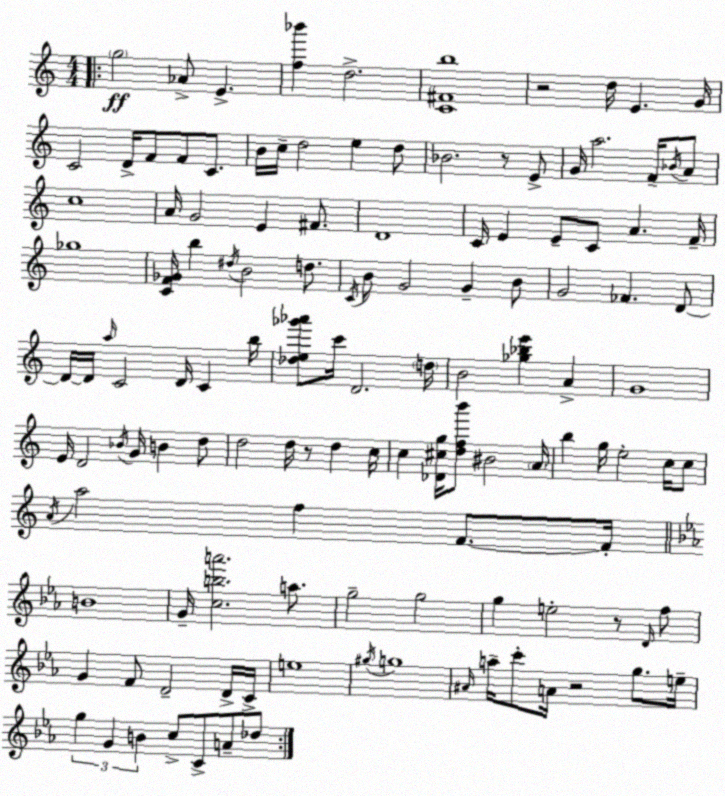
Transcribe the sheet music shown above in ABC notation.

X:1
T:
M:4/4
L:1/8
K:Am
|: !ff!g4 !accent!_A !accent!E3 | [f_b']2 !accent!d6 | [C^Fb]8 | z4 d/2 E3 G/2 |
C4 !accent!D/2 F F C3/2 | B/2 !tenuto!c/2 d4 e2 d | _B6 z !accent!E | G/2 a6 !tenuto!F/2 {/_B/2} A |
c8 | A/2 G4 E2 ^F3/2 | D8 | C/2 E2 !tenuto!E C A3 !tenuto!F/2 |
_g8 | [CF_G]/2 b2 {/^d/2} B4 =d3/2 | {/C/2} B G4 !tenuto!G2 B | G4 _F3 D- |
D/2- D/2 {a/2} C4 D/2 C2 b/2 | [_de_g'_a'] c'/2 =D6 =d/2 | B4 [_g_be']2 !accent!A2 | G8 |
E/2 D4 {/_B/2} G/2 =B2 d | d4 d/2 z d2 c/2 | c2 [_D^cg]/2 [=dfb'] ^B4 A/2 | b2 g/2 .e4 c/2 c |
{/A/2} a4 f2 F3/2- .F/2 ||
K:Cm
=B8 | !tenuto!G/2 [c=b=a']6 =a3/2 | !tenuto!g4 g4 | g2 .=e4 z {D/2} f |
G2 F !tenuto!D4 !accent!D/2 !accent!C/2 | =e8 | {/^g/2} =g8 | {^A/2} !tenuto!=a/2 .c' =A/2 z4 g3/2 !tenuto!=e/2 |
(3g2 G2 =B2 !accent!c !accent!C !tenuto!=A _d :|